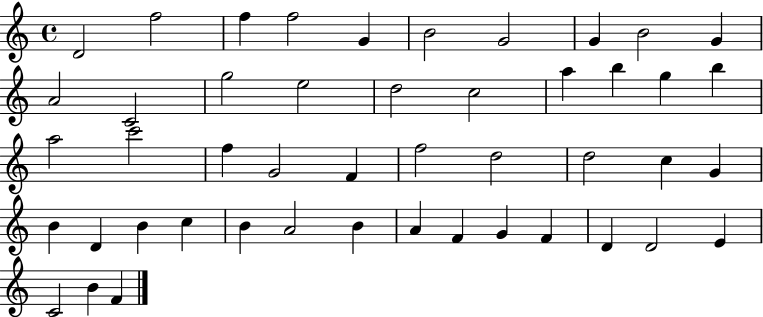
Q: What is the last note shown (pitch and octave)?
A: F4